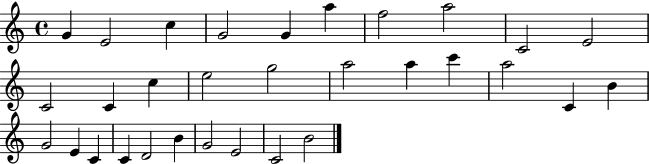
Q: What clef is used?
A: treble